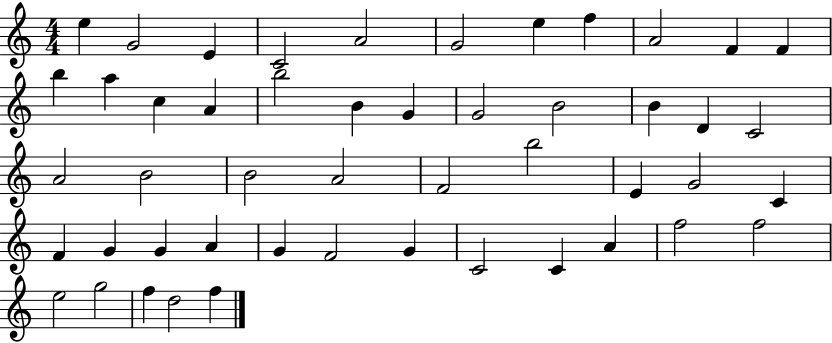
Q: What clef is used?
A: treble